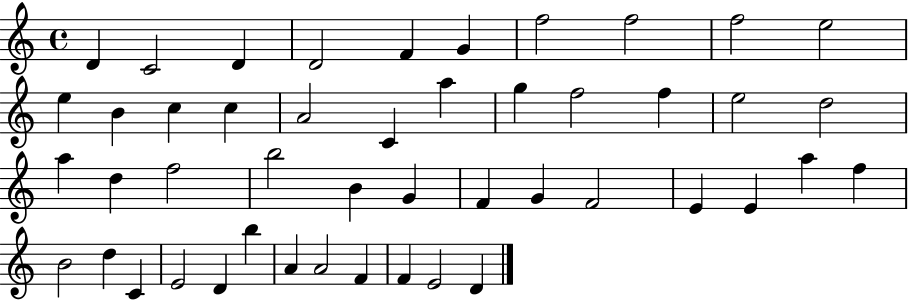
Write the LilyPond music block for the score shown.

{
  \clef treble
  \time 4/4
  \defaultTimeSignature
  \key c \major
  d'4 c'2 d'4 | d'2 f'4 g'4 | f''2 f''2 | f''2 e''2 | \break e''4 b'4 c''4 c''4 | a'2 c'4 a''4 | g''4 f''2 f''4 | e''2 d''2 | \break a''4 d''4 f''2 | b''2 b'4 g'4 | f'4 g'4 f'2 | e'4 e'4 a''4 f''4 | \break b'2 d''4 c'4 | e'2 d'4 b''4 | a'4 a'2 f'4 | f'4 e'2 d'4 | \break \bar "|."
}